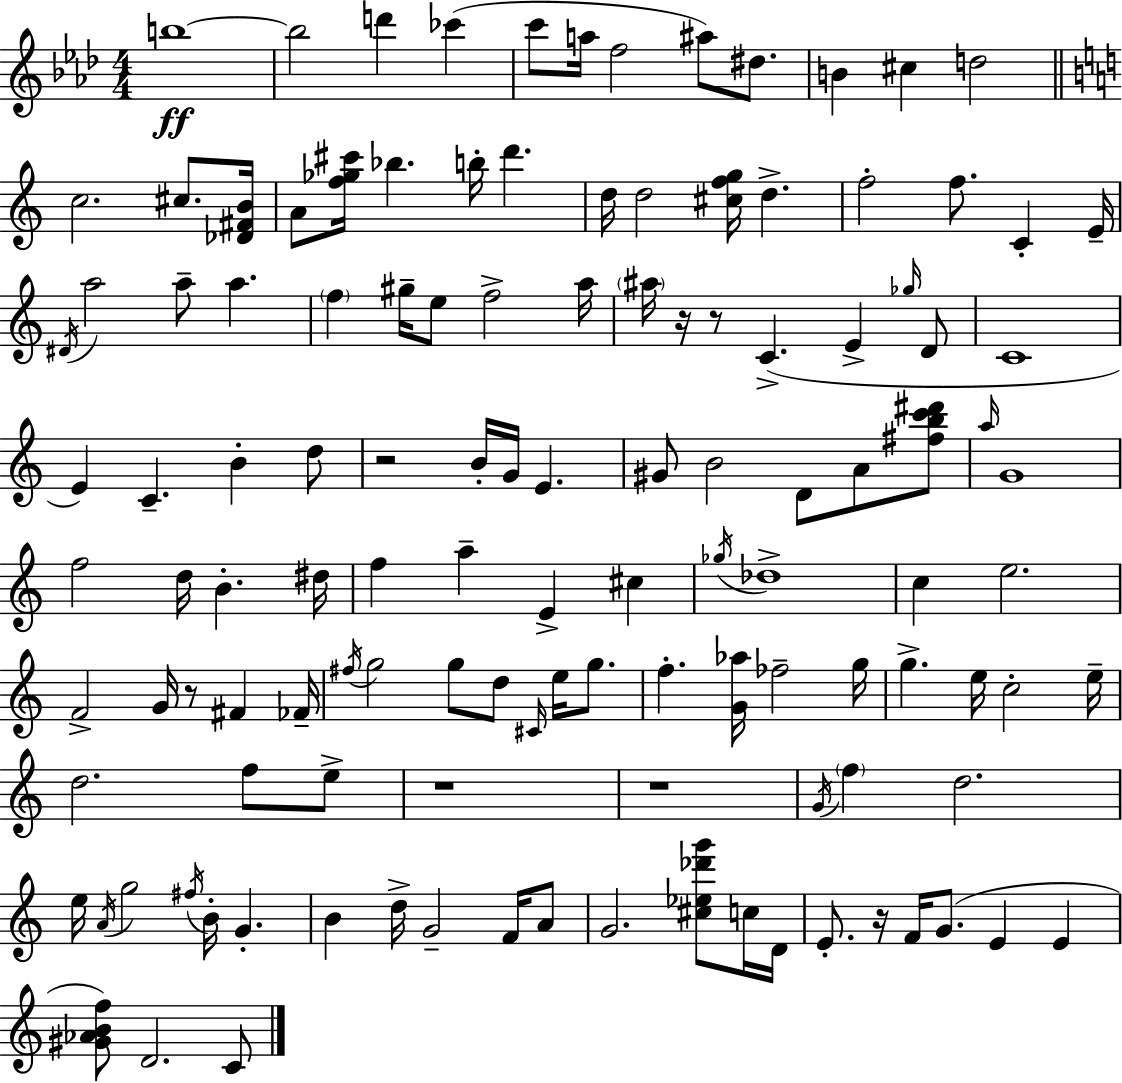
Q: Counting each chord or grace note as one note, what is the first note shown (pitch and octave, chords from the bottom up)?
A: B5